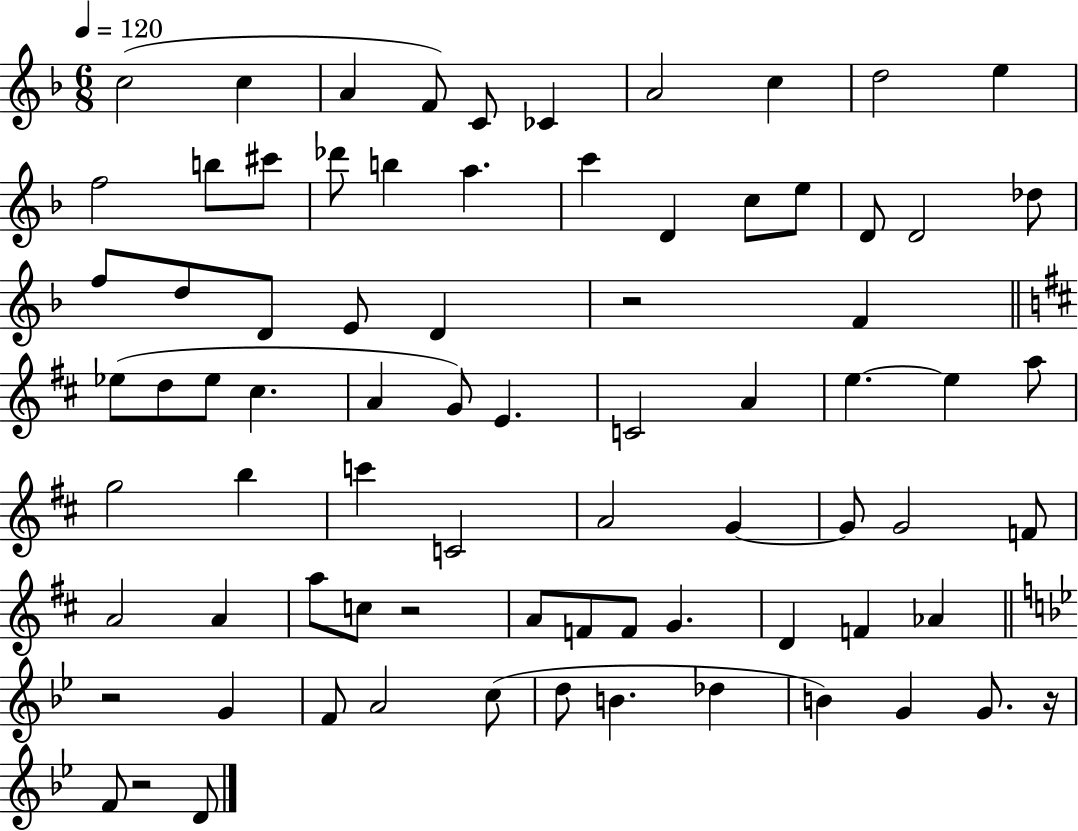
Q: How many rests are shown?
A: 5